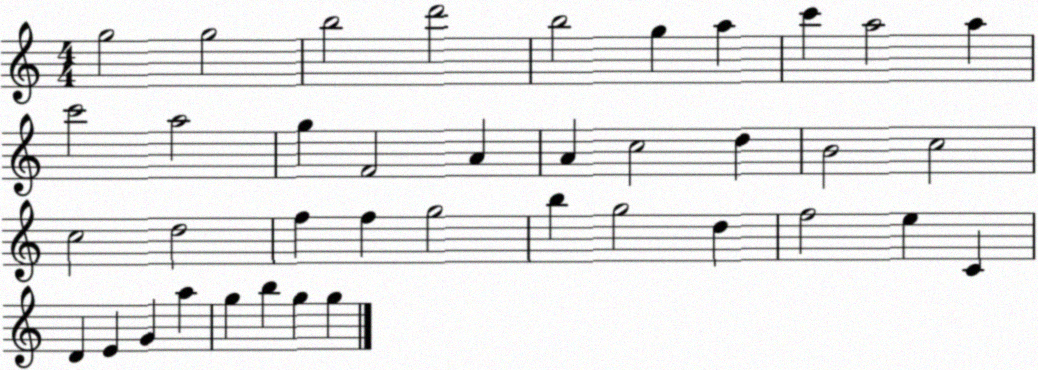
X:1
T:
M:4/4
L:1/8
K:C
g4 g4 | b4 d'4 | b4 g2 a2 | c'2 a4 a2 |
c'4 a4 | g2 F4 A2 | A2 c4 d2 | B4 c4 |
c4 d4 | f2 f2 g4 | b2 g4 d2 | f4 e2 C2 |
D2 E2 G2 a2 | g2 b2 g2 g2 |]